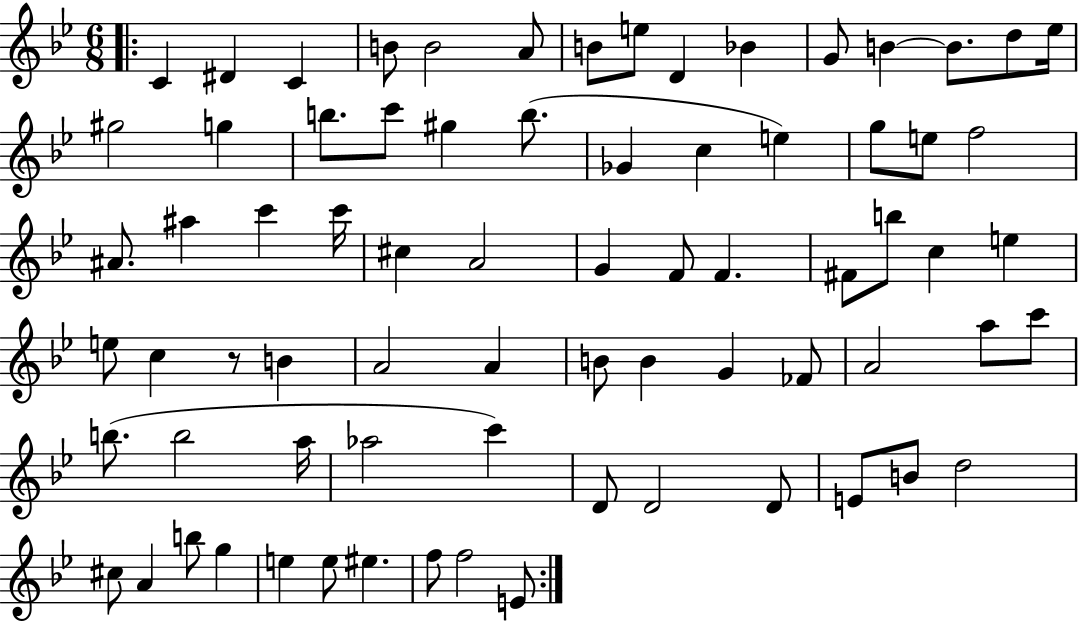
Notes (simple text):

C4/q D#4/q C4/q B4/e B4/h A4/e B4/e E5/e D4/q Bb4/q G4/e B4/q B4/e. D5/e Eb5/s G#5/h G5/q B5/e. C6/e G#5/q B5/e. Gb4/q C5/q E5/q G5/e E5/e F5/h A#4/e. A#5/q C6/q C6/s C#5/q A4/h G4/q F4/e F4/q. F#4/e B5/e C5/q E5/q E5/e C5/q R/e B4/q A4/h A4/q B4/e B4/q G4/q Fb4/e A4/h A5/e C6/e B5/e. B5/h A5/s Ab5/h C6/q D4/e D4/h D4/e E4/e B4/e D5/h C#5/e A4/q B5/e G5/q E5/q E5/e E#5/q. F5/e F5/h E4/e